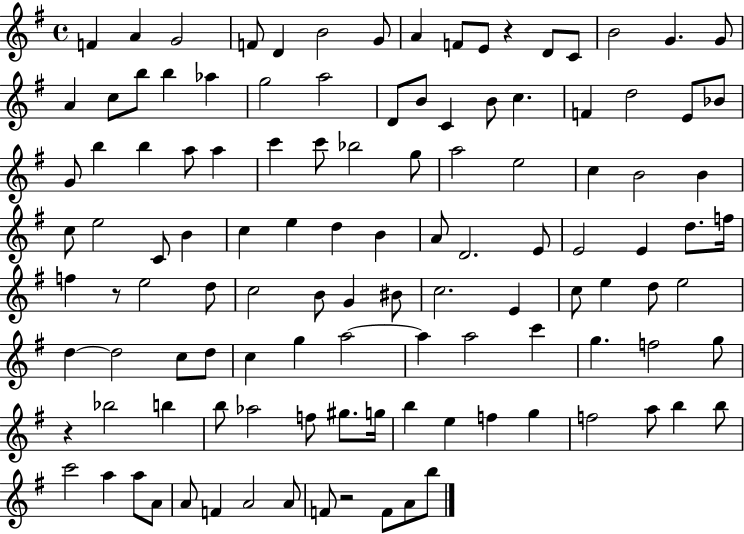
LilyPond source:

{
  \clef treble
  \time 4/4
  \defaultTimeSignature
  \key g \major
  f'4 a'4 g'2 | f'8 d'4 b'2 g'8 | a'4 f'8 e'8 r4 d'8 c'8 | b'2 g'4. g'8 | \break a'4 c''8 b''8 b''4 aes''4 | g''2 a''2 | d'8 b'8 c'4 b'8 c''4. | f'4 d''2 e'8 bes'8 | \break g'8 b''4 b''4 a''8 a''4 | c'''4 c'''8 bes''2 g''8 | a''2 e''2 | c''4 b'2 b'4 | \break c''8 e''2 c'8 b'4 | c''4 e''4 d''4 b'4 | a'8 d'2. e'8 | e'2 e'4 d''8. f''16 | \break f''4 r8 e''2 d''8 | c''2 b'8 g'4 bis'8 | c''2. e'4 | c''8 e''4 d''8 e''2 | \break d''4~ d''2 c''8 d''8 | c''4 g''4 a''2~ | a''4 a''2 c'''4 | g''4. f''2 g''8 | \break r4 bes''2 b''4 | b''8 aes''2 f''8 gis''8. g''16 | b''4 e''4 f''4 g''4 | f''2 a''8 b''4 b''8 | \break c'''2 a''4 a''8 a'8 | a'8 f'4 a'2 a'8 | f'8 r2 f'8 a'8 b''8 | \bar "|."
}